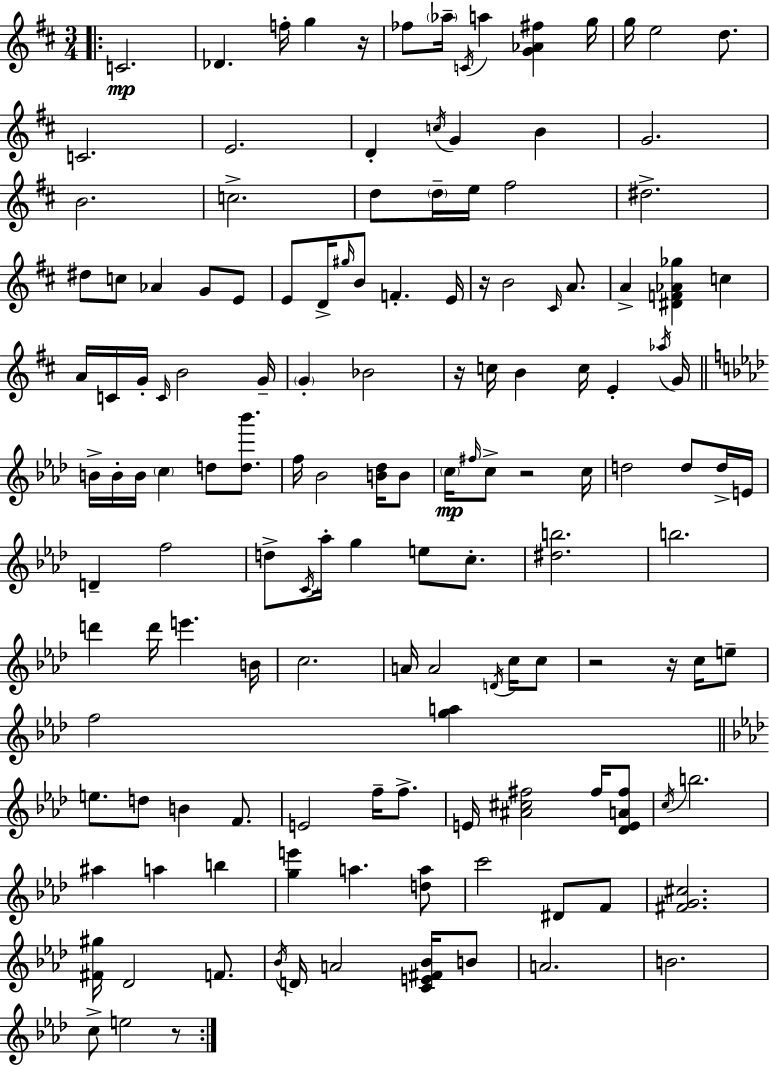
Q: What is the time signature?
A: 3/4